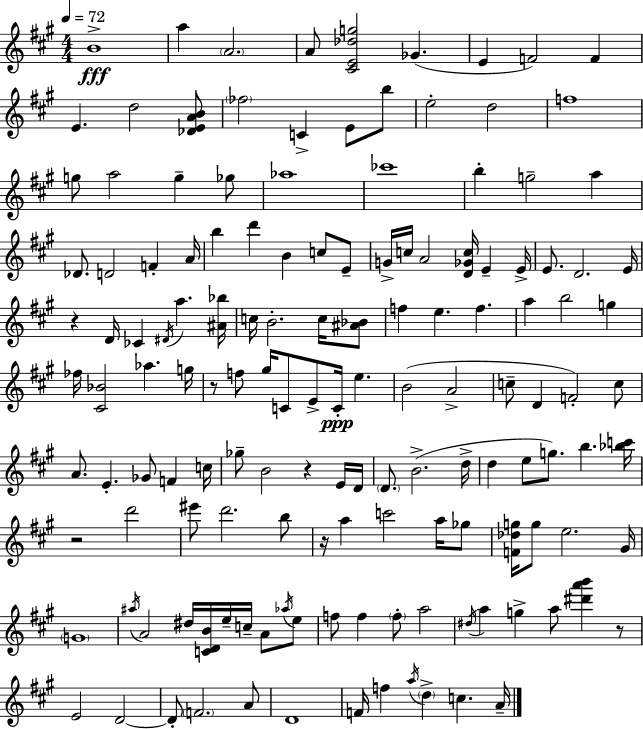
B4/w A5/q A4/h. A4/e [C#4,E4,Db5,G5]/h Gb4/q. E4/q F4/h F4/q E4/q. D5/h [Db4,E4,A4,B4]/e Fb5/h C4/q E4/e B5/e E5/h D5/h F5/w G5/e A5/h G5/q Gb5/e Ab5/w Cb6/w B5/q G5/h A5/q Db4/e. D4/h F4/q A4/s B5/q D6/q B4/q C5/e E4/e G4/s C5/s A4/h [D4,Gb4,C5]/s E4/q E4/s E4/e. D4/h. E4/s R/q D4/s Cb4/q {D#4/s} A5/q. [A#4,Bb5]/s C5/s B4/h. C5/s [A#4,Bb4]/e F5/q E5/q. F5/q. A5/q B5/h G5/q Fb5/s [C#4,Bb4]/h Ab5/q. G5/s R/e F5/e G#5/s C4/e E4/e C4/s E5/q. B4/h A4/h C5/e D4/q F4/h C5/e A4/e. E4/q. Gb4/e F4/q C5/s Gb5/e B4/h R/q E4/s D4/s D4/e. B4/h. D5/s D5/q E5/e G5/e. B5/q. [Bb5,C6]/s R/h D6/h E#6/e D6/h. B5/e R/s A5/q C6/h A5/s Gb5/e [F4,Db5,G5]/s G5/e E5/h. G#4/s G4/w {A#5/s} A4/h D#5/s [C4,D4,B4]/s E5/s C5/s A4/e {Ab5/s} E5/e F5/e F5/q F5/e A5/h {D#5/s} A5/q G5/q A5/e [D#6,A6,B6]/q R/e E4/h D4/h D4/e F4/h. A4/e D4/w F4/s F5/q {A5/s} D5/q C5/q. A4/s